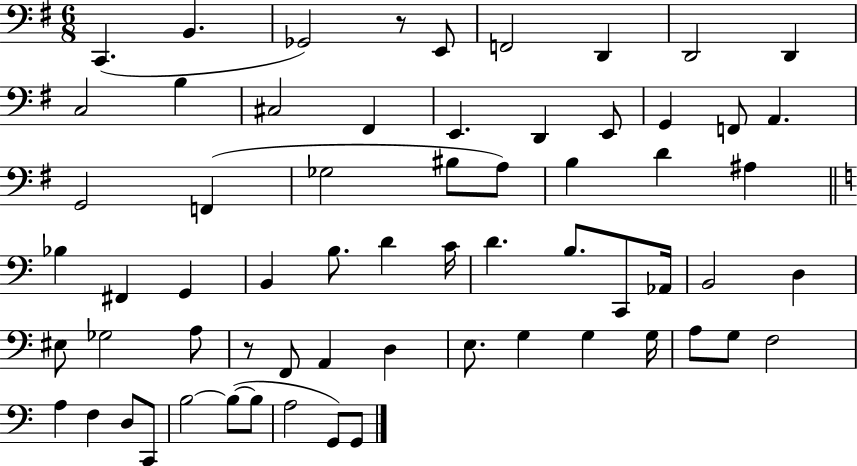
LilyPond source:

{
  \clef bass
  \numericTimeSignature
  \time 6/8
  \key g \major
  c,4.( b,4. | ges,2) r8 e,8 | f,2 d,4 | d,2 d,4 | \break c2 b4 | cis2 fis,4 | e,4. d,4 e,8 | g,4 f,8 a,4. | \break g,2 f,4( | ges2 bis8 a8) | b4 d'4 ais4 | \bar "||" \break \key a \minor bes4 fis,4 g,4 | b,4 b8. d'4 c'16 | d'4. b8. c,8 aes,16 | b,2 d4 | \break eis8 ges2 a8 | r8 f,8 a,4 d4 | e8. g4 g4 g16 | a8 g8 f2 | \break a4 f4 d8 c,8 | b2~ b8~( b8 | a2 g,8) g,8 | \bar "|."
}